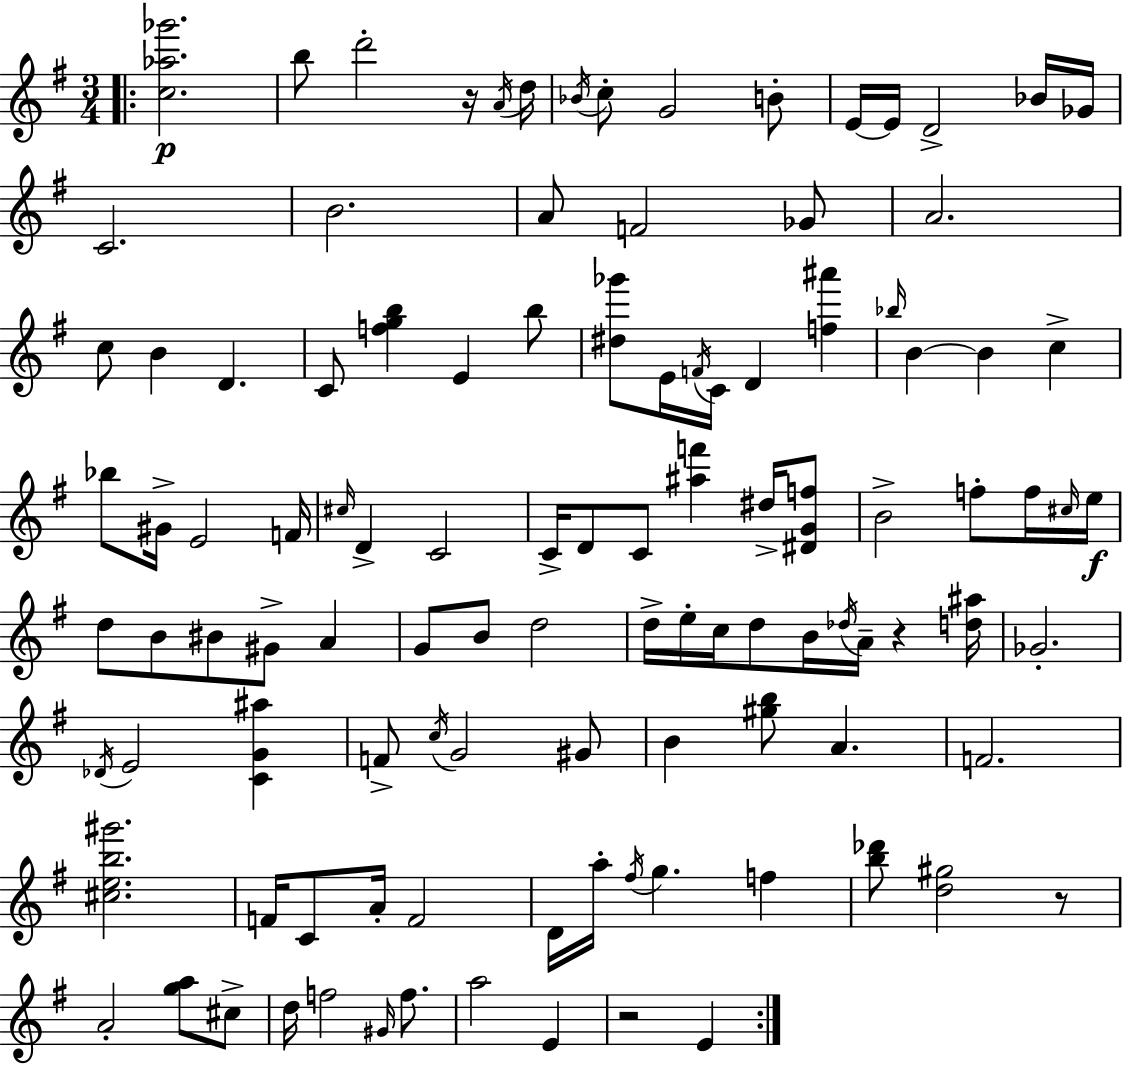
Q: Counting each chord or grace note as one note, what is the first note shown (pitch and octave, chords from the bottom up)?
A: [C5,Ab5,Gb6]